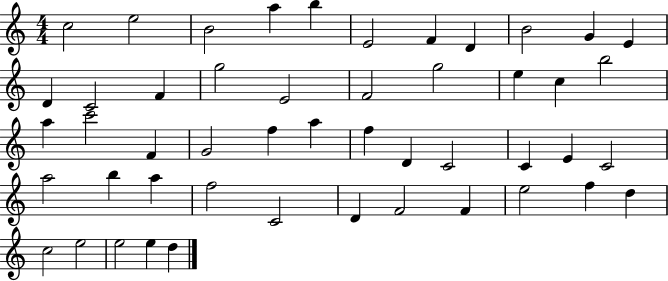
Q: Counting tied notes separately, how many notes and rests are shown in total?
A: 49